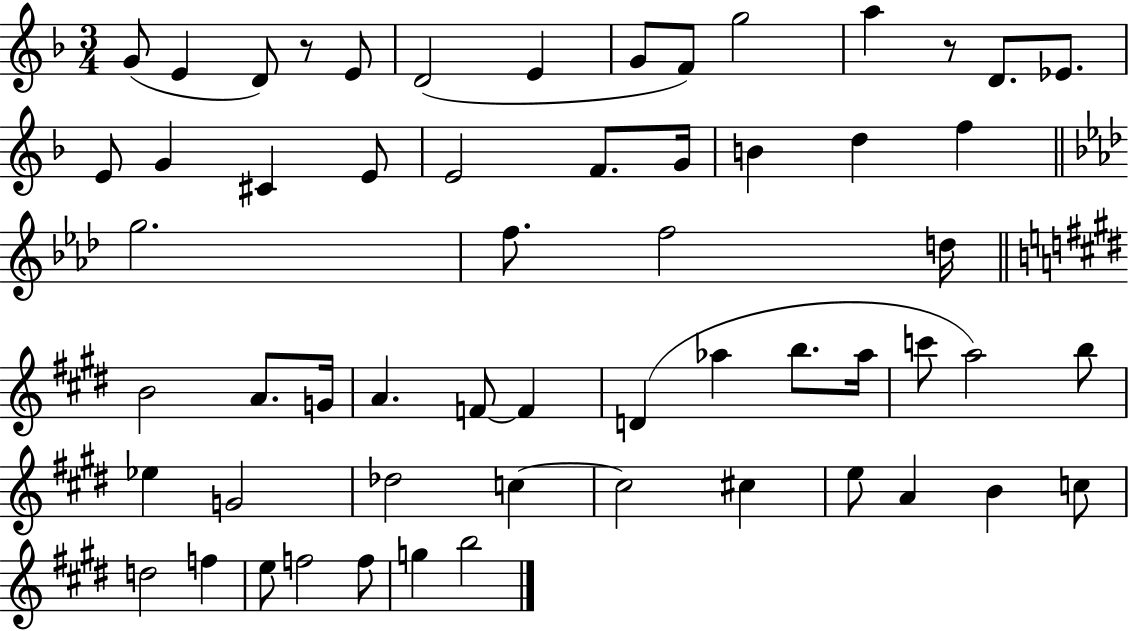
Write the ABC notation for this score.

X:1
T:
M:3/4
L:1/8
K:F
(G E2 D) z E | (D4 E2 | G F) g4 | a2 z D3/2 _E3/2 |
E G2 ^C2 E | E4 F3/2 G/2 | =B2 d2 f2 ||
K:Ab
g6 | f3/2 f4 =d/2 ||
K:E
B4 A3/2 =G/2 | A3 =F- =F2 | (=D2 _a2 b3/2 _a/2 | =c' a4) b |
_e2 =G4 | _d4 =c2- | =c4 ^c2 | e A2 B2 =c |
=d4 =f2 | e =f4 =f | =g2 b4 |]